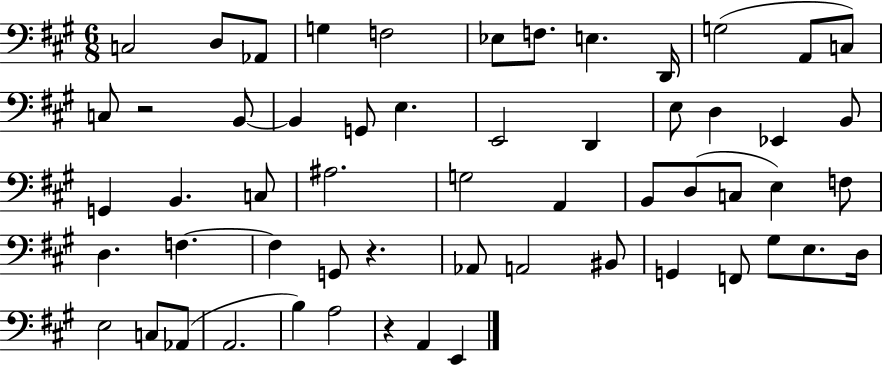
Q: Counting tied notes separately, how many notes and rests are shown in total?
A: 57